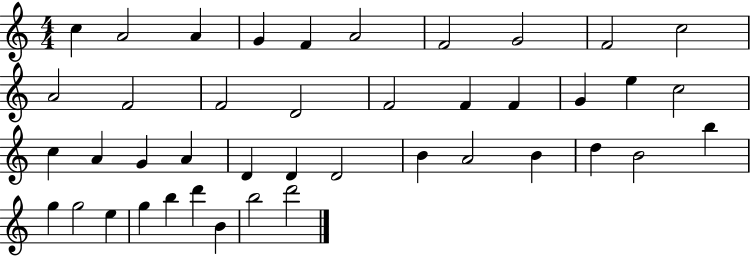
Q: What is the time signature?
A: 4/4